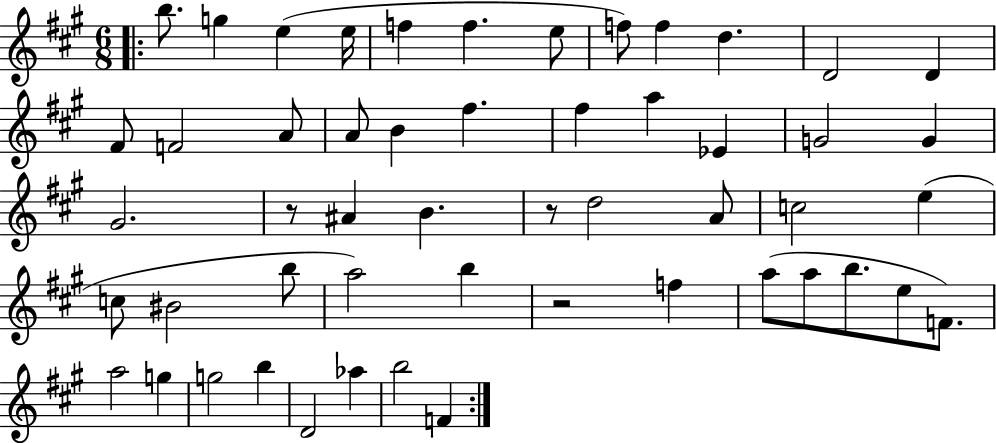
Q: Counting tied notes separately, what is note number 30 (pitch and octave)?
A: E5